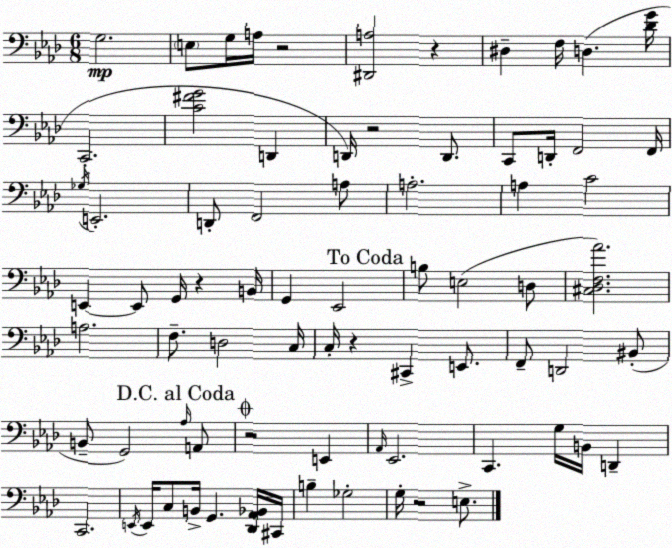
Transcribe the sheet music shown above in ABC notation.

X:1
T:
M:6/8
L:1/8
K:Fm clef=bass
!mp!G,6 | =E, G,/2 =A,/2 z4 | [^D,,=A,]4 z2 | !tenuto!^D,2 F,/2 (=D,3 [_DG]/2 |
.C,,6 | [C^FG]4 =D,,2 | =D,,/2) z4 =D,,3/2 | C,, .=D,,/2 F,,4 F,,/2 |
{/_G,/2} .=E,,6 | .=D,, F,,4 =A, | .=A,6 | =A,2 C4 |
=E,,2- =E,, G,,/2 z2 =B,,/2 | G,,2 E,,4 "^To Coda"| =B, (=E,4 =D, | [^C,D,F,A]6) |
=A,6 | !tenuto!F,3/2 =D,4 C,/2 | .C,/2 z2 !accent!^C,,2 =E,,3/2 | !tenuto!F,, =D,,4 (.^B,, |
!tenuto!=B,, G,,4) {A,/2} =A,, "^D.C. al Coda"| !coda!z4 =E,,2 | {A,,/2} E,,6 | C,,3 G,/2 =B,,/2 !tenuto!=D,,2 |
C,,6 | {/=E,,/2} =E,,/2 C, !accent!=B,,/2 G,,3 [D,,A,,_B,,]/2 ^C,,/2 | !tenuto!=B,2 ._G,4 | .G,/2 z4 !accent!=E,3/2 |]